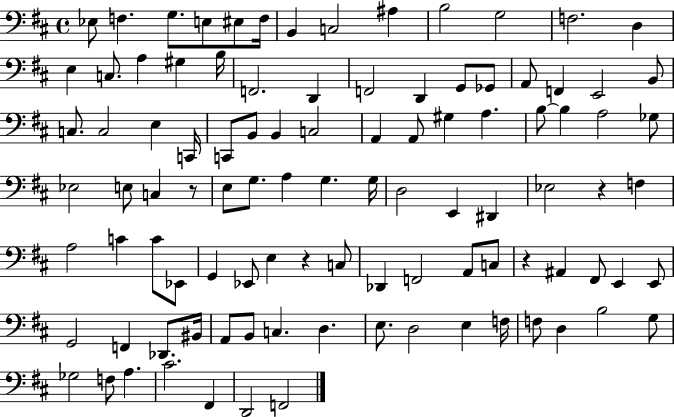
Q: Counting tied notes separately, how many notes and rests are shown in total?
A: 100